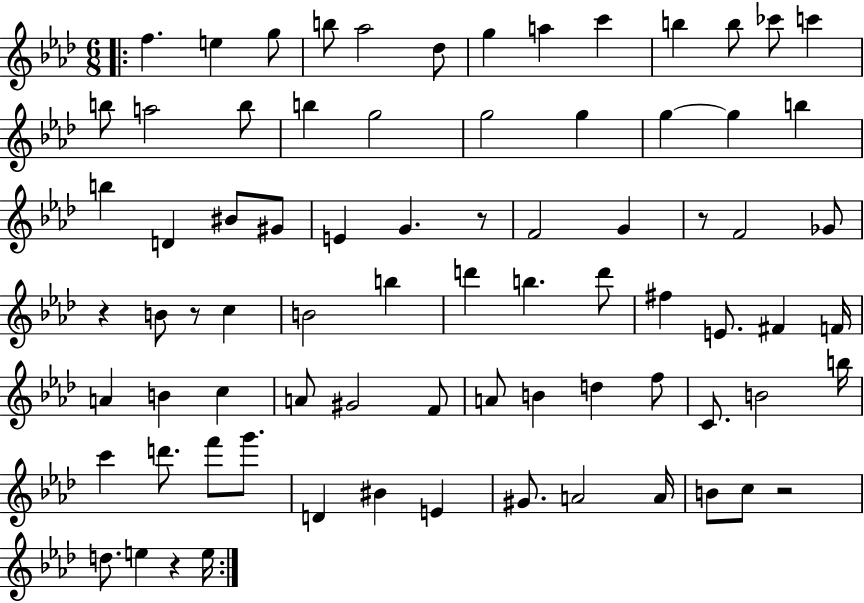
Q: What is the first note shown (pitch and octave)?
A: F5